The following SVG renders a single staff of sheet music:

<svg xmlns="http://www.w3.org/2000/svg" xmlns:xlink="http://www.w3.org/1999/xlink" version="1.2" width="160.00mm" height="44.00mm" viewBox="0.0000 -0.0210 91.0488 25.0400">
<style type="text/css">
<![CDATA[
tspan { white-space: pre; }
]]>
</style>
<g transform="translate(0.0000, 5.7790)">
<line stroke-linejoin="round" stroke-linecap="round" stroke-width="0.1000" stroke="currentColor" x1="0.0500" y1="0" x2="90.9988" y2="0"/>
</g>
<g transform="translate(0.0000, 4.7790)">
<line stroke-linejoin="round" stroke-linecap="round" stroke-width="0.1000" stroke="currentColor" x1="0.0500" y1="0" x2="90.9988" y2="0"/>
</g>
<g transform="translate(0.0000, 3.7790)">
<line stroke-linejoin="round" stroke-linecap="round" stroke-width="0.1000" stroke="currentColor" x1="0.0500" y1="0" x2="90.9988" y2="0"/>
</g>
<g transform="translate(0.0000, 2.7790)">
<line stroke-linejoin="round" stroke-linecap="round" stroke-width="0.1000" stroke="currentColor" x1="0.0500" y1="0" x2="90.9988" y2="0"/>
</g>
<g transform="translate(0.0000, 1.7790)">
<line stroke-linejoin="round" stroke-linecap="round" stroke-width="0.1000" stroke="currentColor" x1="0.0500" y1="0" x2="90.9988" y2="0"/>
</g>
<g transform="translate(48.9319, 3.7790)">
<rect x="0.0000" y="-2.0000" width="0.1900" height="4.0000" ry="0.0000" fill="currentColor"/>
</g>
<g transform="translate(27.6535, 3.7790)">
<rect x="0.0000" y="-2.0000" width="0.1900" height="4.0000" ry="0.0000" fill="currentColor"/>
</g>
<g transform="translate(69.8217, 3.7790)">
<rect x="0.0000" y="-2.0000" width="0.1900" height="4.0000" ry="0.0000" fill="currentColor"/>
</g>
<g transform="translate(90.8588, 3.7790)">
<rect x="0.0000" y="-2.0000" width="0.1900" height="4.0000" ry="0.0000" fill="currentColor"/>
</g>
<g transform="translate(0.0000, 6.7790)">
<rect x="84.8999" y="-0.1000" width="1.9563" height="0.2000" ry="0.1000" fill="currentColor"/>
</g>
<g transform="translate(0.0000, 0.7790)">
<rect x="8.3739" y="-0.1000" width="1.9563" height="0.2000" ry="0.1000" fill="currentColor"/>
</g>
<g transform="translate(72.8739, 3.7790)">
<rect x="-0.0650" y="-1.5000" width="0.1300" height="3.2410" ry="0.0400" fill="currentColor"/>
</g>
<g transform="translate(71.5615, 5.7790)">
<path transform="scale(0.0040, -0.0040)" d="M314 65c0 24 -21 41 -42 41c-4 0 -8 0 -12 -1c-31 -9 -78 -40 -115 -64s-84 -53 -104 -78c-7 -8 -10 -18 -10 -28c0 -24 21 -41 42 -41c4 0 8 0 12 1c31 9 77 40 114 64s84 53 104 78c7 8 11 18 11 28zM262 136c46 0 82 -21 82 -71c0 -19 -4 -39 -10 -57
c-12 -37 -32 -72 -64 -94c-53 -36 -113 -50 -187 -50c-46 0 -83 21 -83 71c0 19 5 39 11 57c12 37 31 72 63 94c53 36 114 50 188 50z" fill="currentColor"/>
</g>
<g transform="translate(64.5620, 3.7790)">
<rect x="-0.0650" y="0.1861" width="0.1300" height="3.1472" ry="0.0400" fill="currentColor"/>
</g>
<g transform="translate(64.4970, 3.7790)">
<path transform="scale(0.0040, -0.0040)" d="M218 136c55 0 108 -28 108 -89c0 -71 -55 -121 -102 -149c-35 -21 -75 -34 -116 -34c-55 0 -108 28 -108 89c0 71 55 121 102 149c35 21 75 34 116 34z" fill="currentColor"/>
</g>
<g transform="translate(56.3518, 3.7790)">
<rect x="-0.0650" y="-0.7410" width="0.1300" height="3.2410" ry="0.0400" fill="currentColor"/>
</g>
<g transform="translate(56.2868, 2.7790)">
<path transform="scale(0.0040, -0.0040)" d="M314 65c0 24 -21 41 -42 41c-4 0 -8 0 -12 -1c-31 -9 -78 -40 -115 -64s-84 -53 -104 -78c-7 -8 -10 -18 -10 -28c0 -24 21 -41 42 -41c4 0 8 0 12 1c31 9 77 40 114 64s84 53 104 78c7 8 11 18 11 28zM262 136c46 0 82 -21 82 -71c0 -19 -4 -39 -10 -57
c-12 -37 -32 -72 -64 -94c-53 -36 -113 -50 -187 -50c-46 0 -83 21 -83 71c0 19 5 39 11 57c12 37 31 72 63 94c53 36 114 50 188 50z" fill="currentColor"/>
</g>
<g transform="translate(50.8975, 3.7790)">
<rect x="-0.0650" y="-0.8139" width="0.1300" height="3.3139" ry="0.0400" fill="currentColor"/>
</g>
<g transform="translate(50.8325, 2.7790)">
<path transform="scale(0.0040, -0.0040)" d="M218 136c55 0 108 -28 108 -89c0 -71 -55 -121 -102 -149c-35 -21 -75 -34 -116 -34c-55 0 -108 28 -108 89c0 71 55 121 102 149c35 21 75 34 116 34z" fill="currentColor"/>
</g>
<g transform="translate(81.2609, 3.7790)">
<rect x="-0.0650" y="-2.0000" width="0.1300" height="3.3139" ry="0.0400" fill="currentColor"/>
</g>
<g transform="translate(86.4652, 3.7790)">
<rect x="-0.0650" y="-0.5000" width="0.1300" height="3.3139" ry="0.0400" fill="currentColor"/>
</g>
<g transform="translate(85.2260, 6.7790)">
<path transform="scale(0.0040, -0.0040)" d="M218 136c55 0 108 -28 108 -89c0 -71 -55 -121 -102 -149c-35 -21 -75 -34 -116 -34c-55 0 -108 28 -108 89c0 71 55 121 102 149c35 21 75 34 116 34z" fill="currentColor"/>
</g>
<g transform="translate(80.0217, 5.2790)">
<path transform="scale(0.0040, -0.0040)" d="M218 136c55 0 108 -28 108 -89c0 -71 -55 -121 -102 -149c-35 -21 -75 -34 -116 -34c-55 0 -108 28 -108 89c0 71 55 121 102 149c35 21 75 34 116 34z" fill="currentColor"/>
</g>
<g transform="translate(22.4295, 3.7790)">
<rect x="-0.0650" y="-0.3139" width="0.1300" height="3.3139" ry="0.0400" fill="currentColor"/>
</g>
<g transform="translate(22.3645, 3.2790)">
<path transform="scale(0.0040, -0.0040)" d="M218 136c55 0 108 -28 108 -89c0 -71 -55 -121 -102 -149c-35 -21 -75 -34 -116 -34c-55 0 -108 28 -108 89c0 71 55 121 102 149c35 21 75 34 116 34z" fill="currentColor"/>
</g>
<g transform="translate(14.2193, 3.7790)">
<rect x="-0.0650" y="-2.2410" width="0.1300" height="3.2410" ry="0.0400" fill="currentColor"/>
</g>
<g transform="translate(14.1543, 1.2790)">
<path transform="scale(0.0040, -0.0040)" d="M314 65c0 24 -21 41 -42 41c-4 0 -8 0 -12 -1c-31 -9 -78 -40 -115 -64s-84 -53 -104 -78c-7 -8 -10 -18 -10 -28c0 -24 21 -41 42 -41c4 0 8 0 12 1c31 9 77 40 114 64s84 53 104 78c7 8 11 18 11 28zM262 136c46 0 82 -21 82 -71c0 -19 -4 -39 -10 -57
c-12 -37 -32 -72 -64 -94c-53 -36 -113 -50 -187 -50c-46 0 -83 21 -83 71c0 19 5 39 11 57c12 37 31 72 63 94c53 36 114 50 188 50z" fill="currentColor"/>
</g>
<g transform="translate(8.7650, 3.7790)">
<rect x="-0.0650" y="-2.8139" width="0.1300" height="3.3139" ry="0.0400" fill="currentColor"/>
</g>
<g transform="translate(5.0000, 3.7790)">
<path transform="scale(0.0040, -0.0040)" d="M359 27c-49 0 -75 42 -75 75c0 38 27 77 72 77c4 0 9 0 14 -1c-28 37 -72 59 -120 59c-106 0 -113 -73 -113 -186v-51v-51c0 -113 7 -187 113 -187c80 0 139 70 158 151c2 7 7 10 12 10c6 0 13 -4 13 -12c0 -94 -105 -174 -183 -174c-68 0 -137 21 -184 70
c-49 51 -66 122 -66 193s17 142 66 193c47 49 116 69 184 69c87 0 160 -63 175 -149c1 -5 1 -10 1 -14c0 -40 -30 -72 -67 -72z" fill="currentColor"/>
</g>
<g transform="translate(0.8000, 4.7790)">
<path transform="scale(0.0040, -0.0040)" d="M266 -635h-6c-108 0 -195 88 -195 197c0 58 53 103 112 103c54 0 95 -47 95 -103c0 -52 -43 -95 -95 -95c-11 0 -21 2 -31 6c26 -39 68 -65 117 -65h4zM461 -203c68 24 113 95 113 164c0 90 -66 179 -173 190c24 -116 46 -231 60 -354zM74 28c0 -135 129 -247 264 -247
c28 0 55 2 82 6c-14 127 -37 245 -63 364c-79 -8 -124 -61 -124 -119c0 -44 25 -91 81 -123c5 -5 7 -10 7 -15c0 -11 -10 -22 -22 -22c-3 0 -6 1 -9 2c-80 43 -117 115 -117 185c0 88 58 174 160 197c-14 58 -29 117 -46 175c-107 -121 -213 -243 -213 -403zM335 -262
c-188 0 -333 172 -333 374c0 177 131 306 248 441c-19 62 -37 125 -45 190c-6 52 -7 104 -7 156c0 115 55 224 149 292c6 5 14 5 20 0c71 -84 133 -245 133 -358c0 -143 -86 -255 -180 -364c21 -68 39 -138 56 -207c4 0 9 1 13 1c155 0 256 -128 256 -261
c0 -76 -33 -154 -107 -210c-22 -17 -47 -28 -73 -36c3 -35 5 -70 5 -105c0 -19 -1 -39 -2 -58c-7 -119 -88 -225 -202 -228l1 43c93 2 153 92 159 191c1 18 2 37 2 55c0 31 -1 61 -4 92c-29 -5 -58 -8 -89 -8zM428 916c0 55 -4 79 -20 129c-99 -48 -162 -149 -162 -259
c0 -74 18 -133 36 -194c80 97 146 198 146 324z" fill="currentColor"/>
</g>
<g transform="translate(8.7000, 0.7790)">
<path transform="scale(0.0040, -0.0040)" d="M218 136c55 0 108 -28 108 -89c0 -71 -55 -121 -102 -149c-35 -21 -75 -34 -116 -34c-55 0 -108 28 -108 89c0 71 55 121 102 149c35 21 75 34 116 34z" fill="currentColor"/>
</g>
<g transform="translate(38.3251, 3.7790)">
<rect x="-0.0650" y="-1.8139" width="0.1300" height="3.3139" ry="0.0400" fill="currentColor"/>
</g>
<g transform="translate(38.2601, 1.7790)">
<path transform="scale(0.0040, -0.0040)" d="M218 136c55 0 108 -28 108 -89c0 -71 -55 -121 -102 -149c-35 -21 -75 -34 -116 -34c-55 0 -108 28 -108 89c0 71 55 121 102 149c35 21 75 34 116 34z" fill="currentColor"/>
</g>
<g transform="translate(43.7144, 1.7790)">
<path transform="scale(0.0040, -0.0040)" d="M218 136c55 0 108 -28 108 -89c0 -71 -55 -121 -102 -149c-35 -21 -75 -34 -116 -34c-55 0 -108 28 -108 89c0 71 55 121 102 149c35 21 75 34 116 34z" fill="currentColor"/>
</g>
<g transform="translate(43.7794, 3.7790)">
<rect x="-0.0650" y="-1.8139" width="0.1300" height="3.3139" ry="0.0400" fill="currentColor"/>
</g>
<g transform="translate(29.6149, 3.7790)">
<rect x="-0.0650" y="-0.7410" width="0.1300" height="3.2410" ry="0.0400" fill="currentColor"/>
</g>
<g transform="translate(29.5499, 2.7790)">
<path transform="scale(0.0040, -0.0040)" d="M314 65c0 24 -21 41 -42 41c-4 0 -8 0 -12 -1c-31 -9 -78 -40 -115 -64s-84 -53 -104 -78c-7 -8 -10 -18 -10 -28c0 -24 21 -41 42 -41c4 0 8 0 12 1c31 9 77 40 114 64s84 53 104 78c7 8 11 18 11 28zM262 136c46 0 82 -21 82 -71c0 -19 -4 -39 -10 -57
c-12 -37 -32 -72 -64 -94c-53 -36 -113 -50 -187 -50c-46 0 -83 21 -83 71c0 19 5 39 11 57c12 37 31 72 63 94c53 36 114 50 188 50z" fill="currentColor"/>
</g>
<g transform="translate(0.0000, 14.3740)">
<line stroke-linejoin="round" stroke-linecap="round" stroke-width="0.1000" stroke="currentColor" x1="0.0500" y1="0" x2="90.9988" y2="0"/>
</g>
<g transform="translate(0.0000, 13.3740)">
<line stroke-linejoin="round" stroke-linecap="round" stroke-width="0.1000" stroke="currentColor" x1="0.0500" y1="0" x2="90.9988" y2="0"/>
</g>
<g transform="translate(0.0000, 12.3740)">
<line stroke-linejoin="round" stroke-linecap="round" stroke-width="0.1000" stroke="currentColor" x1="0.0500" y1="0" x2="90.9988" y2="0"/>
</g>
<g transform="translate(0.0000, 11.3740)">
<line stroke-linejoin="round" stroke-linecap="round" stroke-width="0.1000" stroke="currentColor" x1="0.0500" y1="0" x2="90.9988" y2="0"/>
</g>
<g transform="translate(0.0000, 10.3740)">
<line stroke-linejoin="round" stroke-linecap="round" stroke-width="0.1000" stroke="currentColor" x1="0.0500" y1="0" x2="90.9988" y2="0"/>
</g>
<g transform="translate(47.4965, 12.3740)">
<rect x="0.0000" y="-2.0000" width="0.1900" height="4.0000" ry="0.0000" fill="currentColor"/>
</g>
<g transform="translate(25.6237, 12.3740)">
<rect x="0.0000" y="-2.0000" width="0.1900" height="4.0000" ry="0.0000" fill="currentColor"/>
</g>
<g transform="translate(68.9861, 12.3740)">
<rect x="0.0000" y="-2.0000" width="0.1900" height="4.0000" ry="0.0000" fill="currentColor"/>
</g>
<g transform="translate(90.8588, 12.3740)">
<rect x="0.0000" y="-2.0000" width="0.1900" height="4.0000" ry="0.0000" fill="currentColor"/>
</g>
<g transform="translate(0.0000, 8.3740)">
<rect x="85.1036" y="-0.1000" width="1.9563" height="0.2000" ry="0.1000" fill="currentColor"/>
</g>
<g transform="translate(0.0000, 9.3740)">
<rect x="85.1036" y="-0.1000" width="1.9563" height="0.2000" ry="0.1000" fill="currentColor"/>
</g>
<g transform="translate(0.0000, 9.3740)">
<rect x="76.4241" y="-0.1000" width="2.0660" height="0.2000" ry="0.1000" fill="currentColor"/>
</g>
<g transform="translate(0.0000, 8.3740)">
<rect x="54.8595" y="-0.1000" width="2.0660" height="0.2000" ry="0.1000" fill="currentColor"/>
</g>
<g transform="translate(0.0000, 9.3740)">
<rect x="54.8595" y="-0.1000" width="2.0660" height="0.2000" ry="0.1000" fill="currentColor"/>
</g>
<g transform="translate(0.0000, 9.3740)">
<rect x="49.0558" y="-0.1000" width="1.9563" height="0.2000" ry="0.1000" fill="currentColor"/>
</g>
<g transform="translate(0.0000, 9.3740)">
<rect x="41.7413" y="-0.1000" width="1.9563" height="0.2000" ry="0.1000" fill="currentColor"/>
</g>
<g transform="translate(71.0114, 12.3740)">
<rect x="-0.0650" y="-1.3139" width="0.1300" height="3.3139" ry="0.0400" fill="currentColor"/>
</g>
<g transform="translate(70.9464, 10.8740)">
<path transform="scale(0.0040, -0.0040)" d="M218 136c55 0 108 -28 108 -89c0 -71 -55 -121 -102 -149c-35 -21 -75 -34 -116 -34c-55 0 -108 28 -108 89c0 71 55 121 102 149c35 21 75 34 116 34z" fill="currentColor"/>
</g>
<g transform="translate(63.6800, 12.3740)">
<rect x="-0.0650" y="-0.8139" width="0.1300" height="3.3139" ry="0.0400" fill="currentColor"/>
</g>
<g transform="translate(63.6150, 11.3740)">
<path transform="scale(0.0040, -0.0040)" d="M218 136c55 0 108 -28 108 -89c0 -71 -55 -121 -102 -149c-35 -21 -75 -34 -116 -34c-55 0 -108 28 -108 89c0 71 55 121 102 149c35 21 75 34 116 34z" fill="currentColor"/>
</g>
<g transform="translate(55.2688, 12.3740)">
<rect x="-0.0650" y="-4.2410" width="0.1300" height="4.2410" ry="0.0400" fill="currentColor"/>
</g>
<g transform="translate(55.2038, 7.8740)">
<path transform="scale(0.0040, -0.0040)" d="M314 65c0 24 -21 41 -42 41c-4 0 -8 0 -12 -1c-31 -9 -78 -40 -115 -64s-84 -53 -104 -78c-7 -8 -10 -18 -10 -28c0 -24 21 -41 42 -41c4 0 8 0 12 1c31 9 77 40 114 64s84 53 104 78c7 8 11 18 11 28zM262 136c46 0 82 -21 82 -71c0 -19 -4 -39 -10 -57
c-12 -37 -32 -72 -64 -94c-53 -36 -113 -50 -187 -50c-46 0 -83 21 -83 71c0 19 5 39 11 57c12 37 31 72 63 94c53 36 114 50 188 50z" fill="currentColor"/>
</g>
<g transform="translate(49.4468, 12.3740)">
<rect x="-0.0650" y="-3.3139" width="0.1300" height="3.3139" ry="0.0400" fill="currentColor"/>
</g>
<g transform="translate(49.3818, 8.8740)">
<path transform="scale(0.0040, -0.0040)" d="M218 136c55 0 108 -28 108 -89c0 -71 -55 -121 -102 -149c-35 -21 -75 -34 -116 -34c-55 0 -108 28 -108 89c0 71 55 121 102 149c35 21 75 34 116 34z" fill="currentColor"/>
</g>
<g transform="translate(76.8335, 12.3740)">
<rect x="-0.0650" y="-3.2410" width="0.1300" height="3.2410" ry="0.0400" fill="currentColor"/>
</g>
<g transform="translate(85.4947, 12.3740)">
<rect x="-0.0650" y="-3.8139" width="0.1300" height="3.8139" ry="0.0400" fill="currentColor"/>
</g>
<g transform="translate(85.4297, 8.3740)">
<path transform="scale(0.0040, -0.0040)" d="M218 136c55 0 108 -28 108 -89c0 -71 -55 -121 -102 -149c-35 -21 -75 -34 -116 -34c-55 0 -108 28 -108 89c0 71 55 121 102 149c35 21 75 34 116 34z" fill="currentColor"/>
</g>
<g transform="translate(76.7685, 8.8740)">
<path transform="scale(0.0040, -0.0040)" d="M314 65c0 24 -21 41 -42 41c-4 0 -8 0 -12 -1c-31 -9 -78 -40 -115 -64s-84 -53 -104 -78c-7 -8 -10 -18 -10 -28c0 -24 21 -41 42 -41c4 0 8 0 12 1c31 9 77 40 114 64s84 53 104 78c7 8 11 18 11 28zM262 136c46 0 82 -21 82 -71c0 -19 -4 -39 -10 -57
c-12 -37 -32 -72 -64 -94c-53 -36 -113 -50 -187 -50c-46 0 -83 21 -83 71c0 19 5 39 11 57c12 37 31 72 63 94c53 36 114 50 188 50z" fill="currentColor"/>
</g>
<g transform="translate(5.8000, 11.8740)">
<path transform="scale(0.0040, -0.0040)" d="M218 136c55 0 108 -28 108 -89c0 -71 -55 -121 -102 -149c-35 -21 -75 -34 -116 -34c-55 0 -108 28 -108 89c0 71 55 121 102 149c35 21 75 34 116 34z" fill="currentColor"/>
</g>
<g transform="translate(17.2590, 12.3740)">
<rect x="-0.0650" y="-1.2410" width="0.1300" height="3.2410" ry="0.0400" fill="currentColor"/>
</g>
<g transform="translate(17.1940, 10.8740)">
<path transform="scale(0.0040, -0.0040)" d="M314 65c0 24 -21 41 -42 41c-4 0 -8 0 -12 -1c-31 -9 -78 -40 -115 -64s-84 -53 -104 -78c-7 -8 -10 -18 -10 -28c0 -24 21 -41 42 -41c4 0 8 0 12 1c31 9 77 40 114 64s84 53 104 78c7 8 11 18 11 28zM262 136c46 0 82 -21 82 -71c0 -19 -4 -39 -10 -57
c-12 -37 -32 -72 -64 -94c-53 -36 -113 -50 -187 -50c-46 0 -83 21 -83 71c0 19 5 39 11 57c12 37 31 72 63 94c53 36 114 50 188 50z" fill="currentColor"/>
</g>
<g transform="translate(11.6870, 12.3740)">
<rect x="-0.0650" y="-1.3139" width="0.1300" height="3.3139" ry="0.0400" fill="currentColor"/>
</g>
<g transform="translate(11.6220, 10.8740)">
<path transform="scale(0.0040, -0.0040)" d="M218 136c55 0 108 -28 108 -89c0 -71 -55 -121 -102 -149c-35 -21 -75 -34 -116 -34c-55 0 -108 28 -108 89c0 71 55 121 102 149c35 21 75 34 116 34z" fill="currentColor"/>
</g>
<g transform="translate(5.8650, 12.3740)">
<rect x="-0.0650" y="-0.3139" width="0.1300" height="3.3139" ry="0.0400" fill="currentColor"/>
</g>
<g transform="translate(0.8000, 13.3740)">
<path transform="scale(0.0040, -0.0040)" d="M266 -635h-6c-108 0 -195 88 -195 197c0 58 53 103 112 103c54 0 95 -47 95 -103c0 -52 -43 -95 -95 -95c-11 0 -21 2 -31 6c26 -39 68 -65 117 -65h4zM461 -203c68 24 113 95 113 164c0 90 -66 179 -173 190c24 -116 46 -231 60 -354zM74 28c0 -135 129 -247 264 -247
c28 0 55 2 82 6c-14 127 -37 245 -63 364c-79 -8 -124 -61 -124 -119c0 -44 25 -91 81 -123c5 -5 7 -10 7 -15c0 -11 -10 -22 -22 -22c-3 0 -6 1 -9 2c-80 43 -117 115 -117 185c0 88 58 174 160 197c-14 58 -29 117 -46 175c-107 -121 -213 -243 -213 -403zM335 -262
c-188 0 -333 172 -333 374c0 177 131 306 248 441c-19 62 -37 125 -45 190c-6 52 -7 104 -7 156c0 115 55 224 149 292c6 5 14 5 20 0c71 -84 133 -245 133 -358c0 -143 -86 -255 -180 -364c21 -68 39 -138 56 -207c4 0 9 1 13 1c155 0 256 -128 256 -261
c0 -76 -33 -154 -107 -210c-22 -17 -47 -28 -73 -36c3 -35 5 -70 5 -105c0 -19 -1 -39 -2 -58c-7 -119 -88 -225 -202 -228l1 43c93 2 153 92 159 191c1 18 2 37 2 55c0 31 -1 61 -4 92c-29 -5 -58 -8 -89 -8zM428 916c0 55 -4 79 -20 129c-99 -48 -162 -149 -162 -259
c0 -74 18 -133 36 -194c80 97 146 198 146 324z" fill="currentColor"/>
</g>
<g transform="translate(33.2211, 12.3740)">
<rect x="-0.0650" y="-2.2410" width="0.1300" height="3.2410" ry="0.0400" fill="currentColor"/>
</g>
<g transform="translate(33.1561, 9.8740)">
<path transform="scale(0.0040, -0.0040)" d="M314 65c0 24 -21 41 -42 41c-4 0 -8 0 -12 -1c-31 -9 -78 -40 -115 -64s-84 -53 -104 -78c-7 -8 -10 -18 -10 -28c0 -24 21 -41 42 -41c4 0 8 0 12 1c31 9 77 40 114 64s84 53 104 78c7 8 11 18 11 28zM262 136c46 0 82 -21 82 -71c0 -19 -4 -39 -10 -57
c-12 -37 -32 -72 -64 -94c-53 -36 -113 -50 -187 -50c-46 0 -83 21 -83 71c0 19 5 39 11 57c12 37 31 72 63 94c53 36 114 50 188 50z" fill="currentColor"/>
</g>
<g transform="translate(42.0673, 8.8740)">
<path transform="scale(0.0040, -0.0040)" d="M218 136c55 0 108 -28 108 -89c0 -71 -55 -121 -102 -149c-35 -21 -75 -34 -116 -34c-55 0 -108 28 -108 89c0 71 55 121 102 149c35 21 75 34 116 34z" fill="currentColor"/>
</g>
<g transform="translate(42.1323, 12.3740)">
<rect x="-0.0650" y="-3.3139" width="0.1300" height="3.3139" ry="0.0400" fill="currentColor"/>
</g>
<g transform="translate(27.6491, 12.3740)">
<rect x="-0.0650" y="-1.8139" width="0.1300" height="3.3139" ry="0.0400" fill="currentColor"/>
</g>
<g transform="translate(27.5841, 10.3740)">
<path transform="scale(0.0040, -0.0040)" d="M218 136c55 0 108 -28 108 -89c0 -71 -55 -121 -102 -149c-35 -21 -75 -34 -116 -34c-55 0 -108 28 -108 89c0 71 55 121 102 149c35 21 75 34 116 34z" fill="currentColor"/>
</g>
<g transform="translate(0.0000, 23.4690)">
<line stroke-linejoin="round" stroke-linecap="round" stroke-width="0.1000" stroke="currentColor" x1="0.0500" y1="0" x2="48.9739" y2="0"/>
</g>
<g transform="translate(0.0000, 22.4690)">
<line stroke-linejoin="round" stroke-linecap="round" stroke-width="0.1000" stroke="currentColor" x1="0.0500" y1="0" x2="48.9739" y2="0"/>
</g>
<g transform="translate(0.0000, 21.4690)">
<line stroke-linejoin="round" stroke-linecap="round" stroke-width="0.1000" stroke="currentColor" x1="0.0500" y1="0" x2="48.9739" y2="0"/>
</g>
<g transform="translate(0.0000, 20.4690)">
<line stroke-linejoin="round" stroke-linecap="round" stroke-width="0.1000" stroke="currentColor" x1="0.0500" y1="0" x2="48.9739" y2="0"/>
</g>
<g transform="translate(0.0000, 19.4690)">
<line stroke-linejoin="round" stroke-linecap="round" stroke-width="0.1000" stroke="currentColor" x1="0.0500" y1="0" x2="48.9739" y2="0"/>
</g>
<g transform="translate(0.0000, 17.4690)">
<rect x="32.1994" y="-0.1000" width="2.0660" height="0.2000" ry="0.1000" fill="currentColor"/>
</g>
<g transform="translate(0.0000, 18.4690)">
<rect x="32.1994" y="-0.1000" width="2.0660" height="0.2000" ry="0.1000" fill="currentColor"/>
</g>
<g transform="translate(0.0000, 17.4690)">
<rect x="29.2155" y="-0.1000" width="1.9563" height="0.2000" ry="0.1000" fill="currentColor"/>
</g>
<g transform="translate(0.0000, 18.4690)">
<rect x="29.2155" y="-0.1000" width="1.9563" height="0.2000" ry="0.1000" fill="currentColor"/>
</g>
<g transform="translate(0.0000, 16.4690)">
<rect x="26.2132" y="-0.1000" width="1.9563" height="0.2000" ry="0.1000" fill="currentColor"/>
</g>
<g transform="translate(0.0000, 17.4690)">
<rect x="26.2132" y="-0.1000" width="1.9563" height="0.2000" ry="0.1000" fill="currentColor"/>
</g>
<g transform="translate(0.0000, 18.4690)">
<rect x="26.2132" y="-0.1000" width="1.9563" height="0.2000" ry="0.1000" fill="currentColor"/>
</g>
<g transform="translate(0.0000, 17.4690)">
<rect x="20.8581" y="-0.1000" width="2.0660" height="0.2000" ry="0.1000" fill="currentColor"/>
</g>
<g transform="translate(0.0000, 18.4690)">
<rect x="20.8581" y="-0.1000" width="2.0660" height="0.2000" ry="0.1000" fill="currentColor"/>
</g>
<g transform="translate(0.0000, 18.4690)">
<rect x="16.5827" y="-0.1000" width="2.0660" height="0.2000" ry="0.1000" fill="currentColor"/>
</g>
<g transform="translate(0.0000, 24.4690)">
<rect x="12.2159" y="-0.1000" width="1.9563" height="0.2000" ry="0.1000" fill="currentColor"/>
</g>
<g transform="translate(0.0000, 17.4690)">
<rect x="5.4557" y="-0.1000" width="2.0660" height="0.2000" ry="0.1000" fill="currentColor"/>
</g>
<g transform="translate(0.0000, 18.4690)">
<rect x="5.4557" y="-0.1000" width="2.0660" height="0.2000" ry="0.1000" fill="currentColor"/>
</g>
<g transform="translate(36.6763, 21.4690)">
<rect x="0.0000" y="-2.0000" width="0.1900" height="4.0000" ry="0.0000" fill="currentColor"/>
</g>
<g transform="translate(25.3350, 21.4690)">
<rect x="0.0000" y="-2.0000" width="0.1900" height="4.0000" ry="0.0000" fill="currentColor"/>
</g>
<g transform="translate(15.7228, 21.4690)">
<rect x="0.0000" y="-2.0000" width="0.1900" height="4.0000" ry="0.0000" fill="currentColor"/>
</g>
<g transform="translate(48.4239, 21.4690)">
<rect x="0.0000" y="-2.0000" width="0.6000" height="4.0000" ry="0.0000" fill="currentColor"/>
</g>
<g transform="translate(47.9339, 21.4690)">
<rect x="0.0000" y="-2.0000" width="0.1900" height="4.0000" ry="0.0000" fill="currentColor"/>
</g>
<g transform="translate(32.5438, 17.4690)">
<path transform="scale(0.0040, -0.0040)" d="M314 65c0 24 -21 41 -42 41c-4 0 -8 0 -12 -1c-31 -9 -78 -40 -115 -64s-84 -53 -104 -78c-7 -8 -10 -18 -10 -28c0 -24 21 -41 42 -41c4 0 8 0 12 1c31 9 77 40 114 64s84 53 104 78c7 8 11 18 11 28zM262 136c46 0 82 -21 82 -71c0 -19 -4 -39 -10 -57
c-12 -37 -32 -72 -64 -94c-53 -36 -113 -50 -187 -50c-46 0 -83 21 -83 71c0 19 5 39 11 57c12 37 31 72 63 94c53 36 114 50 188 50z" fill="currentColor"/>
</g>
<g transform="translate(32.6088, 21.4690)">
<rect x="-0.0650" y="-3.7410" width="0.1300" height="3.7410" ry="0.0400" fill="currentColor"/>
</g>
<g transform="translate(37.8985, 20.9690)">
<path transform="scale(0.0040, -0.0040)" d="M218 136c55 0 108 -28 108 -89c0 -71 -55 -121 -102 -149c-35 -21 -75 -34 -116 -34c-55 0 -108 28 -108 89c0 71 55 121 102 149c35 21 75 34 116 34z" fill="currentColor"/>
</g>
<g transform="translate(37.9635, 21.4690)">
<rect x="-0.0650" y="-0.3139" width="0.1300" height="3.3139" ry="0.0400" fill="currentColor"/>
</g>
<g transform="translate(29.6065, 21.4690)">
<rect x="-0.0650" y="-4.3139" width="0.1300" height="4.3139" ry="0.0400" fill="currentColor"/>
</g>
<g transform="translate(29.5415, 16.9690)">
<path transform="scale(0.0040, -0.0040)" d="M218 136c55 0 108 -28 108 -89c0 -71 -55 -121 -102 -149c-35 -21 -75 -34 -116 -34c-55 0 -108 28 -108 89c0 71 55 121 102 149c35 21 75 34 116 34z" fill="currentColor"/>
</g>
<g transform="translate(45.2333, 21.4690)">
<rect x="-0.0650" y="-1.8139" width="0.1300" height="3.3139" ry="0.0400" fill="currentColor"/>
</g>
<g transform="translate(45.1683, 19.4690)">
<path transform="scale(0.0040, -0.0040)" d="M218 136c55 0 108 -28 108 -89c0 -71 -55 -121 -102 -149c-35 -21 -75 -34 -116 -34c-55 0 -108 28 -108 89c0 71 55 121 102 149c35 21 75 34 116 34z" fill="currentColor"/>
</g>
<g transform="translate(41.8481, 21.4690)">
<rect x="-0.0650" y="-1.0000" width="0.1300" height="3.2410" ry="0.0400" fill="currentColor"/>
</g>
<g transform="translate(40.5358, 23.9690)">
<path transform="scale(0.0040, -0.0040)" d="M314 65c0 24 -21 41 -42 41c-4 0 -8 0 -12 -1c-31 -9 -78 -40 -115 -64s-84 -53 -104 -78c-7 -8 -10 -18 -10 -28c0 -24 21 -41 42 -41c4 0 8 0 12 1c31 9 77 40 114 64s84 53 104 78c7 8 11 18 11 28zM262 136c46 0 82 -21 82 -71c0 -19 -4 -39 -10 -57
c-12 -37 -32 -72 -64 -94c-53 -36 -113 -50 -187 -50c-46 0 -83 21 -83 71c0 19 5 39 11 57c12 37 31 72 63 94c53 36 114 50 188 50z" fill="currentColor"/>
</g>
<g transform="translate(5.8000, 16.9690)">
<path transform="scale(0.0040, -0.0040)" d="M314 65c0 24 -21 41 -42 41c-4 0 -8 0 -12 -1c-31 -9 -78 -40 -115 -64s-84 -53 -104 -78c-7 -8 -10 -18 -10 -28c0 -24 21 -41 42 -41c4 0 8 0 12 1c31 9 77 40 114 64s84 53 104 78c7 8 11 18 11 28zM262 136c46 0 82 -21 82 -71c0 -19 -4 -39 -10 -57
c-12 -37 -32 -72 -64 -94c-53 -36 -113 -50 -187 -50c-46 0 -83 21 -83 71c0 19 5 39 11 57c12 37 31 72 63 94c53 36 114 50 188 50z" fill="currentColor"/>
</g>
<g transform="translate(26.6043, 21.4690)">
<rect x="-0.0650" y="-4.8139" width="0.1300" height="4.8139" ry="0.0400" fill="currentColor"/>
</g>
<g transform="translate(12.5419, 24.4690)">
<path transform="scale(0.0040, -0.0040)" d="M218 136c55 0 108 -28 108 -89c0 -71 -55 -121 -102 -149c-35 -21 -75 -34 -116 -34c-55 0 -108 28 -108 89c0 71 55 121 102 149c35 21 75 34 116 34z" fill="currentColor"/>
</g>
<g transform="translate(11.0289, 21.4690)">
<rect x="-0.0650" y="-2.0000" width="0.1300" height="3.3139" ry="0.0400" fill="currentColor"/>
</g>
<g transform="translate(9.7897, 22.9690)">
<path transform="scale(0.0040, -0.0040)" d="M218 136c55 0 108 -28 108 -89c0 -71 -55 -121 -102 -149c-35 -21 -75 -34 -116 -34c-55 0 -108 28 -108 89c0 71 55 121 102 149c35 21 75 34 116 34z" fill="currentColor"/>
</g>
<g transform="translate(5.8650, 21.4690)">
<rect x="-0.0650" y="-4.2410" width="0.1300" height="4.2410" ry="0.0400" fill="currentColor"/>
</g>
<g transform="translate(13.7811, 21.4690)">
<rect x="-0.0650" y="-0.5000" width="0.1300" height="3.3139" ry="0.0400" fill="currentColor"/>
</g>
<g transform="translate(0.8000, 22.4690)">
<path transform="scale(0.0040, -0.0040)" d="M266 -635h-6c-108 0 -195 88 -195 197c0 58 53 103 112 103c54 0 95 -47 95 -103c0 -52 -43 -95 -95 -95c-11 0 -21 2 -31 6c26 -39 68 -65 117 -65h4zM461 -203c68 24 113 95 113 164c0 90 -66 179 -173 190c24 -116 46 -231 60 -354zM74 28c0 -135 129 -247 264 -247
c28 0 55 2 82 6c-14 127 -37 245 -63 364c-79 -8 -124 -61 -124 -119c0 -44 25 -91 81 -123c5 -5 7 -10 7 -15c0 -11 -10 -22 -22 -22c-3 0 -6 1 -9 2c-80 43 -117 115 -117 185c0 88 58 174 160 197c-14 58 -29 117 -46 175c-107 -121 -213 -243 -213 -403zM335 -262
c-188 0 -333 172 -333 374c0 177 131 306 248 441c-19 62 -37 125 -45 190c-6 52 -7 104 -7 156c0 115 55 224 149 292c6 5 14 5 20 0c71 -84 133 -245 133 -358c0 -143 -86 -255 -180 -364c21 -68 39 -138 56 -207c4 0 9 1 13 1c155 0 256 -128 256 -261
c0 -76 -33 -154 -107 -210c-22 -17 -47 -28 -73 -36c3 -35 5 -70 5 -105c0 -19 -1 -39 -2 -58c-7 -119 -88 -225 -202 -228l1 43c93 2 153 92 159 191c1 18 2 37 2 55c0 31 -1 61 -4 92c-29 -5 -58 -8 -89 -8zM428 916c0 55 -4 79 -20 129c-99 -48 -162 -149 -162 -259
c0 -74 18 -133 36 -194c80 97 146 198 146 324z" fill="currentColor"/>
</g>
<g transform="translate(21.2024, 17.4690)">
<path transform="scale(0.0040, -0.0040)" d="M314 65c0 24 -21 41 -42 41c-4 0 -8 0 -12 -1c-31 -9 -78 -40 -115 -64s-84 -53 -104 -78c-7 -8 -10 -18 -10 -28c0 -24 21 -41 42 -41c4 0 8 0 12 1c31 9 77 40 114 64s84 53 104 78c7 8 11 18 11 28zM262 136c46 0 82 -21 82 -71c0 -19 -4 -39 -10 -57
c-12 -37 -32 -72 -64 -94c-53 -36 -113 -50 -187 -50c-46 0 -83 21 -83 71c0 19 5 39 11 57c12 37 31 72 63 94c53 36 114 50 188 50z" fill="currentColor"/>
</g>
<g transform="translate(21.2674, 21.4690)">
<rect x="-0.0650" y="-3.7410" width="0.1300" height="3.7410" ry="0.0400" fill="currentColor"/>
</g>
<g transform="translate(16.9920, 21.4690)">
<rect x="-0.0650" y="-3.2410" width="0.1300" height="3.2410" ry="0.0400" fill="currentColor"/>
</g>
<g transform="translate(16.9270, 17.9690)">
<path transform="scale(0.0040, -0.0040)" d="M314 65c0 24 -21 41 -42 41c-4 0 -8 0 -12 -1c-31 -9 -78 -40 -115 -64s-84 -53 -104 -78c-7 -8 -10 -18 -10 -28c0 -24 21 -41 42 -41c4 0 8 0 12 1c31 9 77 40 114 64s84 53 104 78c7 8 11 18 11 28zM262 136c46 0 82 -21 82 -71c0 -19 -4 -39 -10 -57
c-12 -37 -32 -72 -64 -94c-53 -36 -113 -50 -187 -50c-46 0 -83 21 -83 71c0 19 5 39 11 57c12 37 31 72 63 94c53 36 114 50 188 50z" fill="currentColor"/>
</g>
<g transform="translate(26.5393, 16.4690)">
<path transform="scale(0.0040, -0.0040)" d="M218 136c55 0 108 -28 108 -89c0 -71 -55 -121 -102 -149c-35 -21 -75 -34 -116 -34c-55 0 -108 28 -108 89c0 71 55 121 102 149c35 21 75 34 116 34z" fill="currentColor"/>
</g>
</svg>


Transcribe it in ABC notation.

X:1
T:
M:C
L:1/8
K:C
a2 g4 c2 | d4 f2 f2 | d2 d4 B2 | E4 F2 C2 |
c2 e2 e4 | f2 g4 b2 | b2 d'4 d2 | e2 b4 c'2 |
d'4 F2 C2 | b4 c'4 | e'2 d'2 c'4 | c2 D4 f2 |]